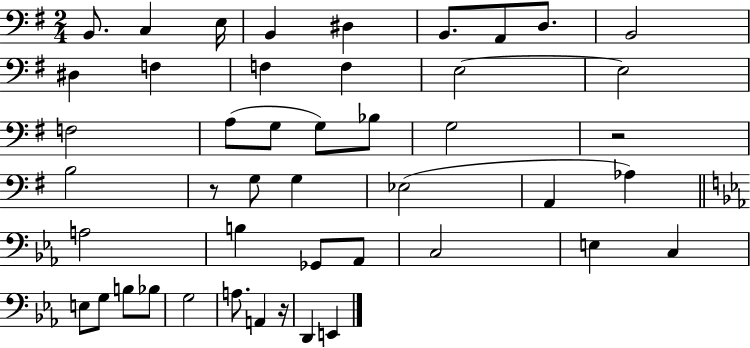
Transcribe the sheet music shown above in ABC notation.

X:1
T:
M:2/4
L:1/8
K:G clef=bass
B,,3/2 C,2 E,/2 | B,,2 ^D,2 | B,,3/2 A,, D,3/2 | B,,4 |
^D,2 =F,2 | =F,2 =F,2 | E,4- | E,4 |
=F,4 | (A, G, G,) _B, | G,4 | z4 |
B,4 | z G, G,2 | (_E,4 | A,,2 _A,2) ||
K:Eb clef=bass
=A,4 | =B,2 _G,, A,, | C,4 | =E,2 C,2 |
=E, G, =B, _B, | G,4 | =A,3/2 =A,,2 z/2 | D,,2 =E,,2 |]